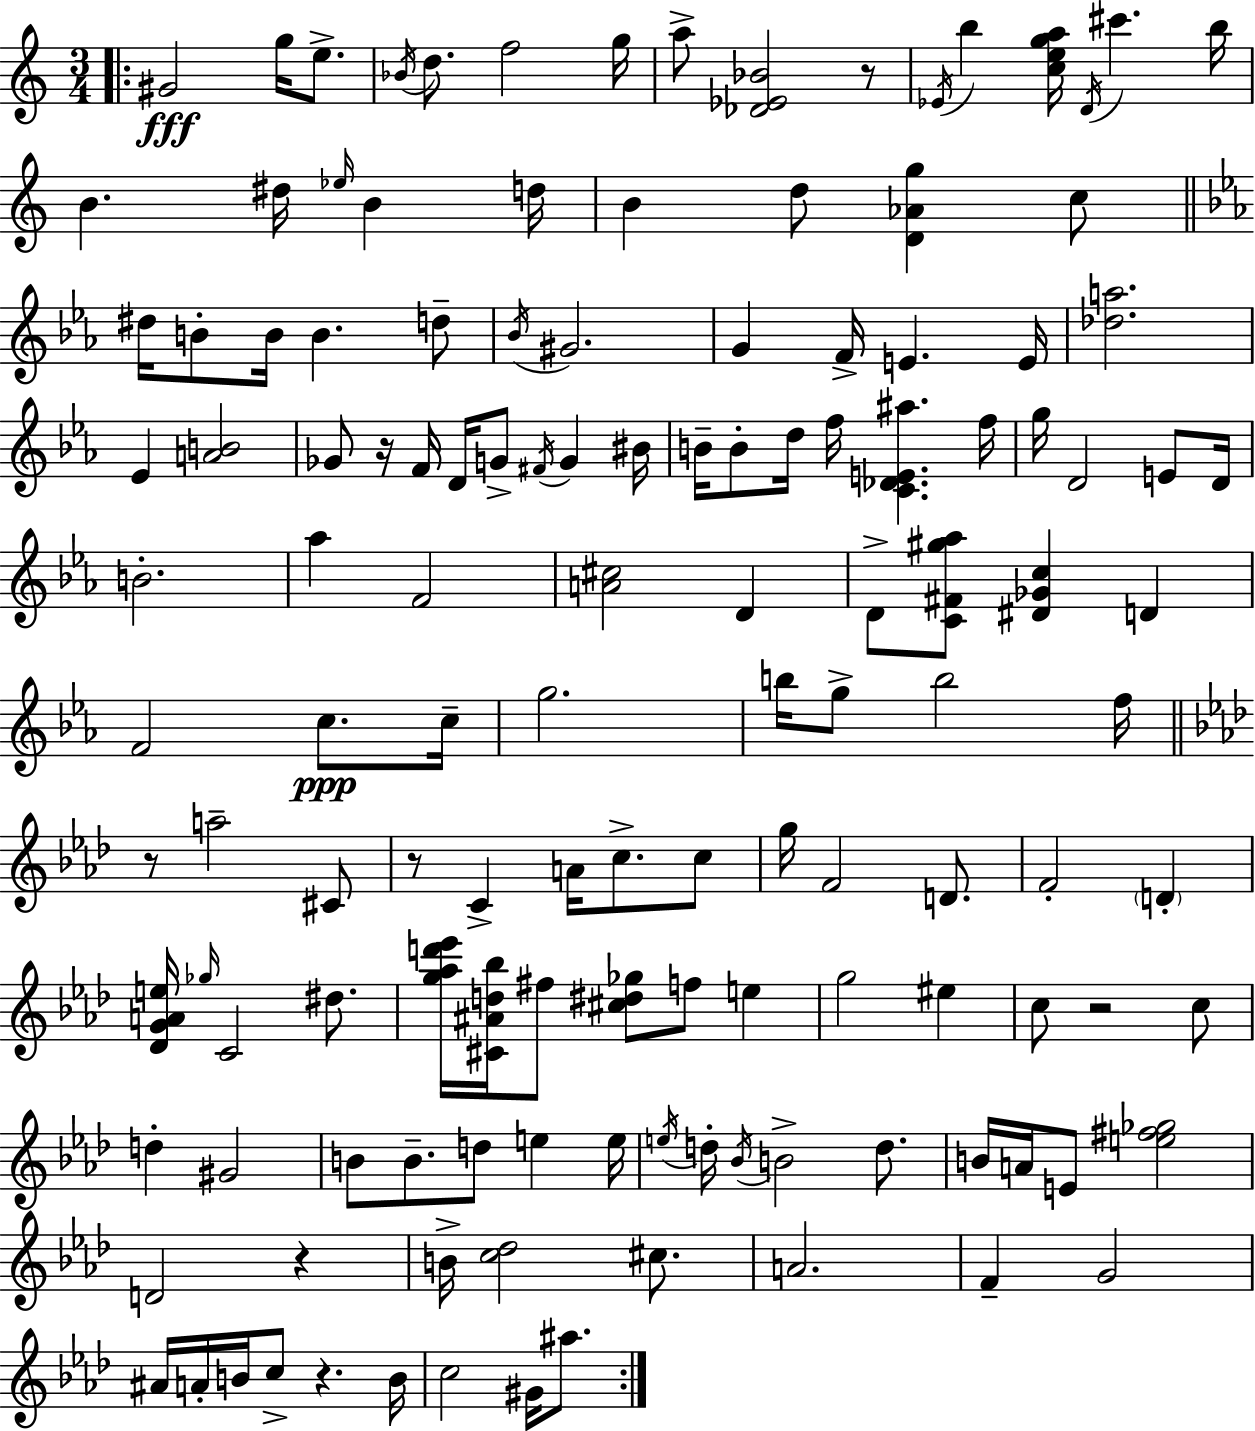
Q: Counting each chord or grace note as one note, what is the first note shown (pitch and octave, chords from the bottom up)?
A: G#4